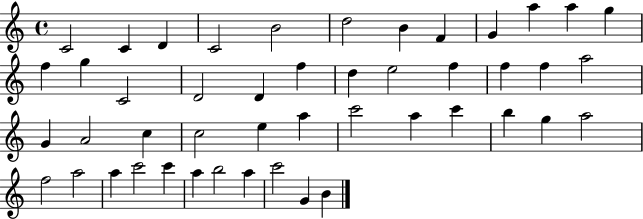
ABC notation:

X:1
T:
M:C
L:1/8
K:C
C4 C2 D2 | C4 B4 | d4 B2 F2 | G2 a2 a2 g2 |
f2 g2 C4 | D4 D2 f2 | d2 e4 f2 | f2 f2 a4 |
G2 A4 c2 | c4 e2 a2 | c'4 a2 c'2 | b2 g2 a4 |
f4 a4 | a2 c'4 c'2 | a2 b4 a2 | c'4 G2 B2 |]